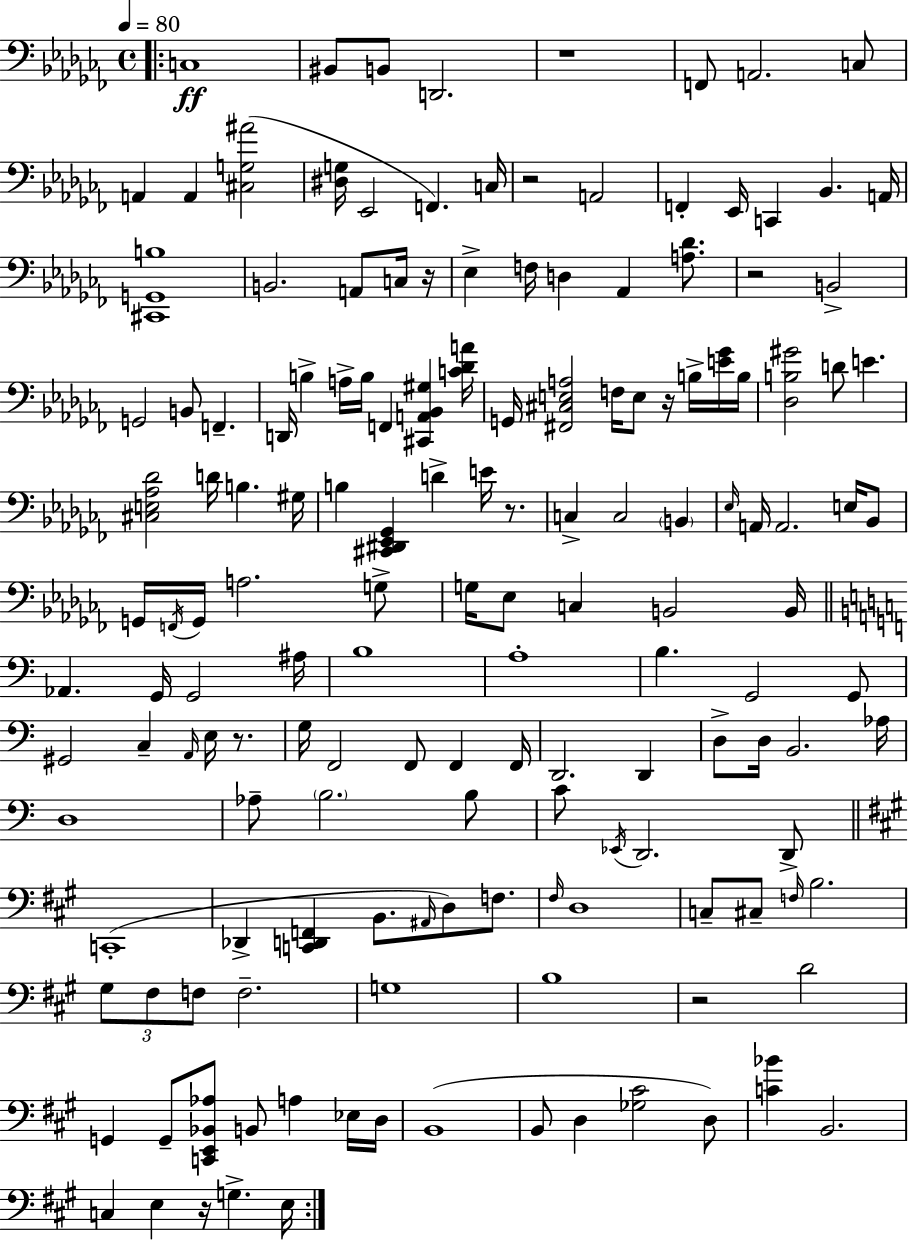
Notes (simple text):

C3/w B#2/e B2/e D2/h. R/w F2/e A2/h. C3/e A2/q A2/q [C#3,G3,A#4]/h [D#3,G3]/s Eb2/h F2/q. C3/s R/h A2/h F2/q Eb2/s C2/q Bb2/q. A2/s [C#2,G2,B3]/w B2/h. A2/e C3/s R/s Eb3/q F3/s D3/q Ab2/q [A3,Db4]/e. R/h B2/h G2/h B2/e F2/q. D2/s B3/q A3/s B3/s F2/q [C#2,A2,Bb2,G#3]/q [C4,Db4,A4]/s G2/s [F#2,C#3,E3,A3]/h F3/s E3/e R/s B3/s [E4,Gb4]/s B3/s [Db3,B3,G#4]/h D4/e E4/q. [C#3,E3,Ab3,Db4]/h D4/s B3/q. G#3/s B3/q [C#2,D#2,Eb2,Gb2]/q D4/q E4/s R/e. C3/q C3/h B2/q {Eb3/s} A2/s A2/h. E3/s Bb2/e G2/s {F2/s} G2/s A3/h. G3/e G3/s Eb3/e C3/q B2/h B2/s Ab2/q. G2/s G2/h A#3/s B3/w A3/w B3/q. G2/h G2/e G#2/h C3/q {A2/s} E3/s R/e. G3/s F2/h F2/e F2/q F2/s D2/h. D2/q D3/e D3/s B2/h. Ab3/s D3/w Ab3/e B3/h. B3/e C4/e {Eb2/s} D2/h. D2/e C2/w Db2/q [C2,D2,F2]/q B2/e. {A#2/s} D3/e F3/e. {F#3/s} D3/w C3/e C#3/e {F3/s} B3/h. 3(G#3/e F#3/e F3/e) F3/h. G3/w B3/w R/h D4/h G2/q G2/e [C2,E2,Bb2,Ab3]/e B2/e A3/q Eb3/s D3/s B2/w B2/e D3/q [Gb3,C#4]/h D3/e [C4,Bb4]/q B2/h. C3/q E3/q R/s G3/q. E3/s